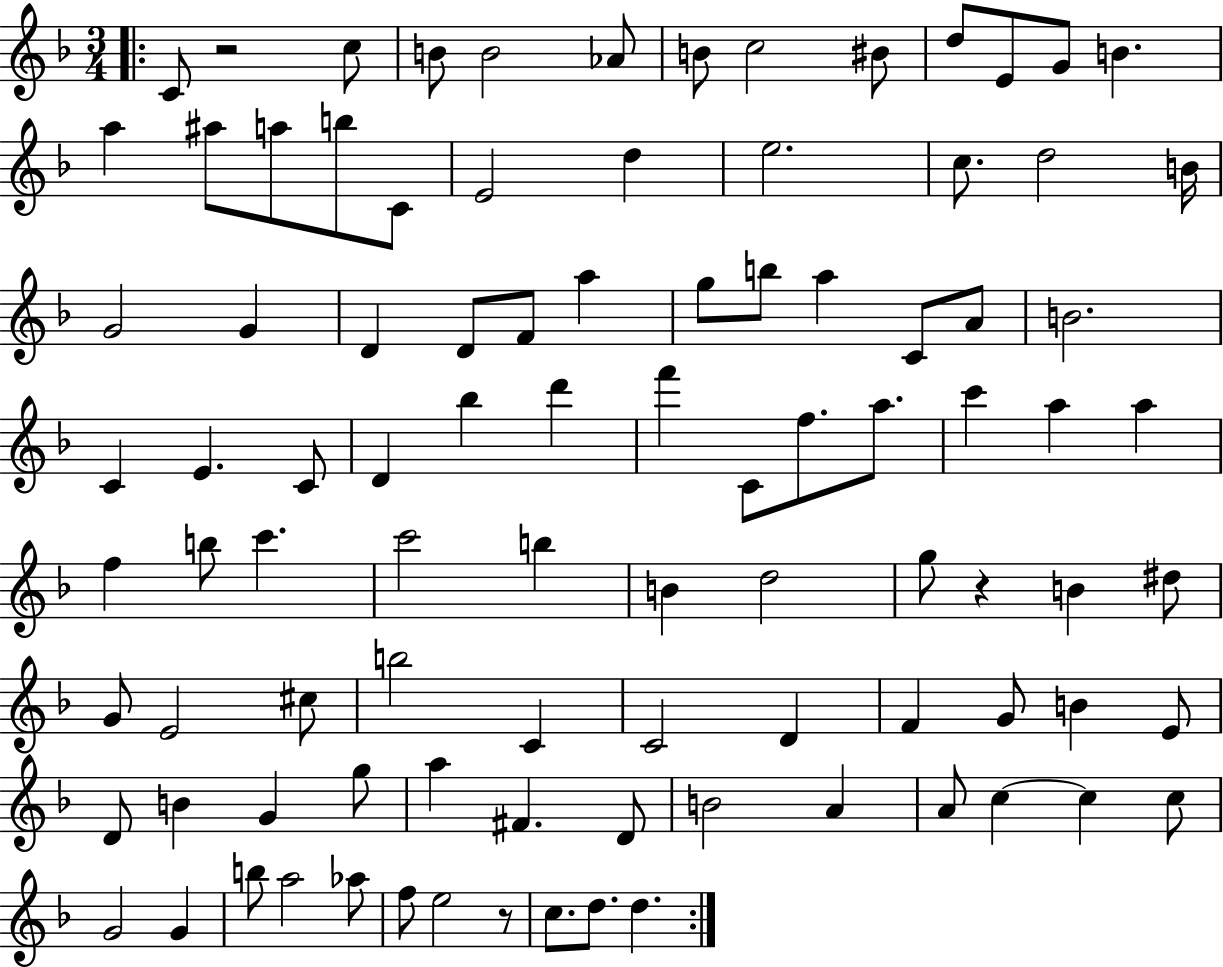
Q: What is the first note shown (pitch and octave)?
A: C4